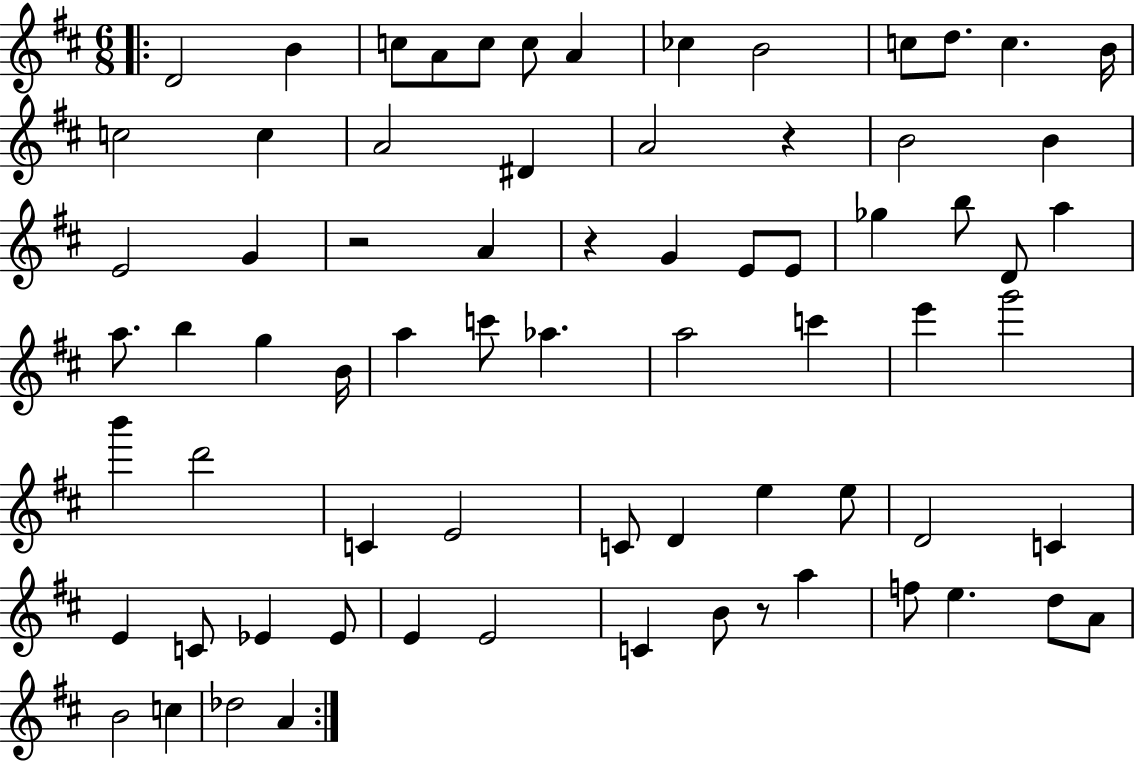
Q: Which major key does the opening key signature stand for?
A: D major